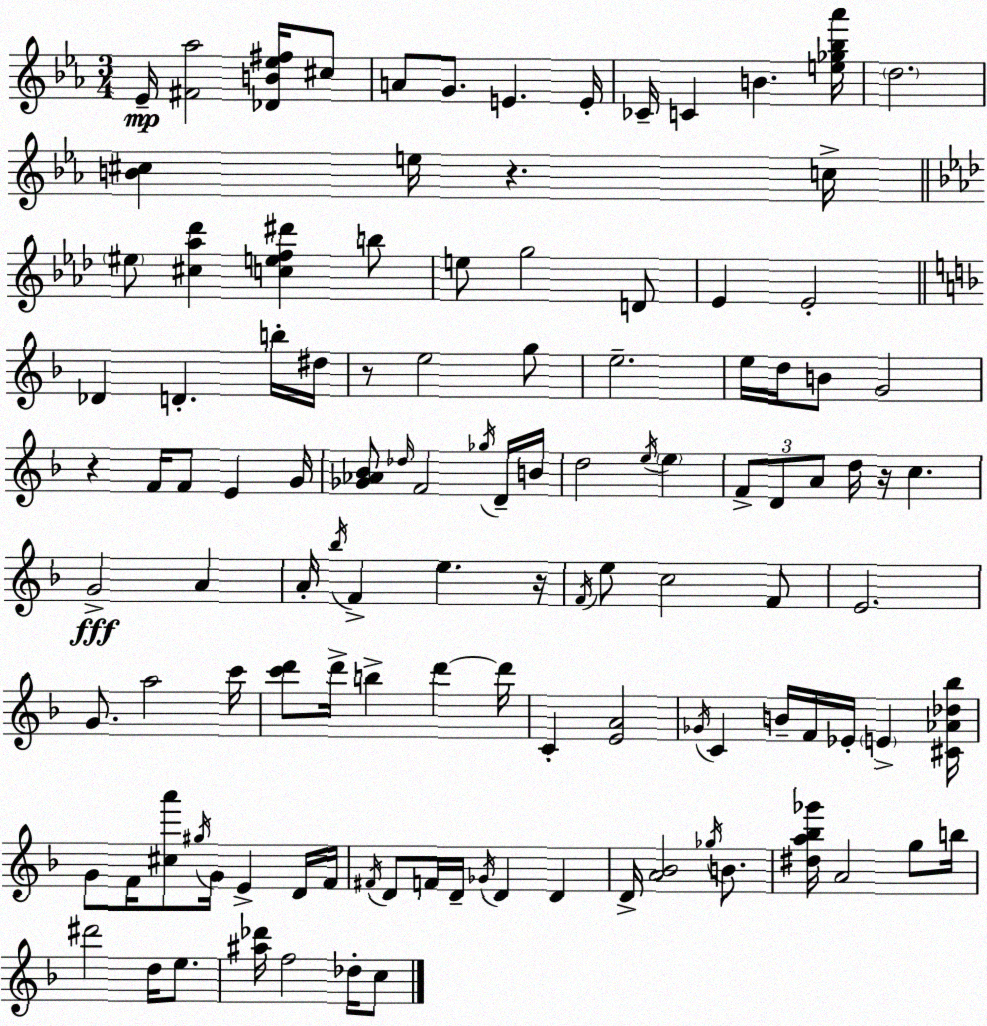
X:1
T:
M:3/4
L:1/8
K:Cm
!mp!!tenuto!E/2 [^Fa]4 [_D=Be^f]/2 ^c | =A G3/2 =E3 .=E/2 | !tenuto!_C/2 =C2 =B3 [=e_g_ba']/2 | d6 |
[=B^c]2 =e/2 z3 !accent!=c/2 ||
K:Ab
^e [^cad']2 [=c=ef^d']2 =b | =e g4 =D | E2 .E4 ||
K:Dm
_D2 .=D3 .=b/2 ^d/2 | z e4 g | !tenuto!e6 | e/2 d/2 =B G4 |
z2 F/2 F E2 G/2 | [_G_AB] {_d/2} F4 {/_g/2} !tenuto!=D/2 =B/2 | d4 {/e/2} e2 | (3!accent!F D A d/2 z/2 c3 |
!fff!!accent!G4 A2 | .A/2 {/b/2} !accent!F2 e3 z/2 | {/F/2} e c4 F | E6 |
G3/2 a4 c'/2 | [c'd'] !accent!d'/2 !accent!=b2 d'2- d'/2 | .C2 [EA]4 | {/_G/2} C2 !tenuto!=B/2 F/2 ._E/2 !accent!=E2 [^C_A_d_b]/2 |
G F/2 [^ca'] {/^g/2} =G/2 !accent!E2 D/2 F/2 | {/^F/2} D =F/2 !tenuto!D/2 {/_G/2} D2 D2 | !accent!D/2 [AB]4 {/_g/2} =B3/2 | [^dab_g']/2 A4 =g =b/2 |
^d'4 =d/2 e3/2 | [^a_d']/2 f4 ._d/2 c |]